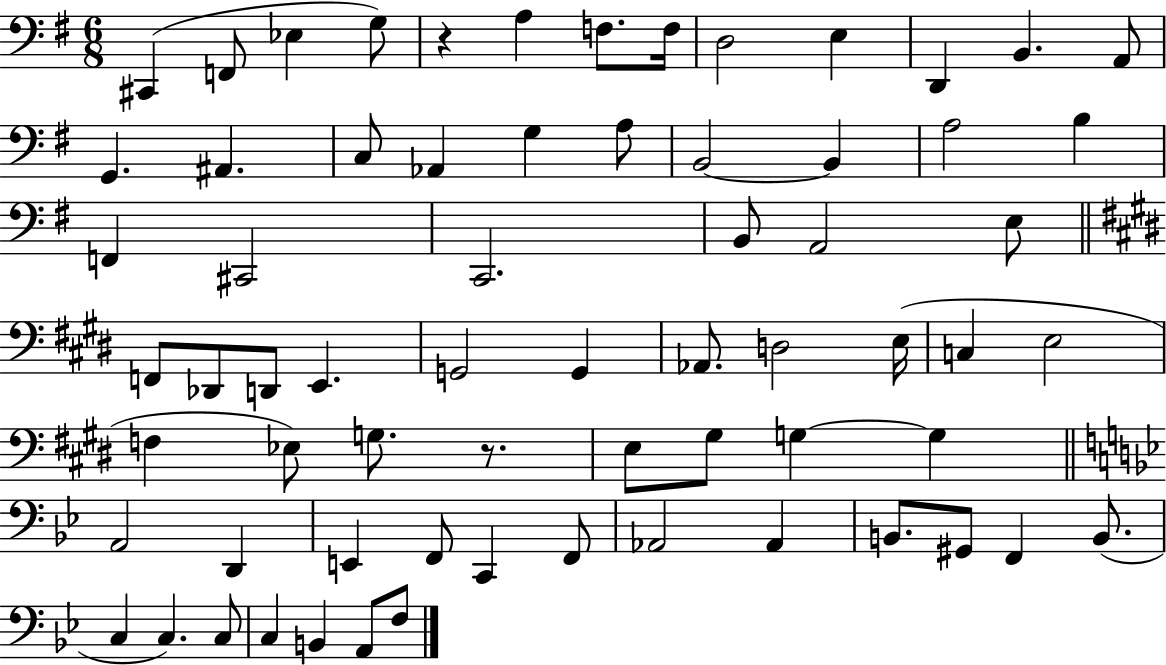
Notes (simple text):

C#2/q F2/e Eb3/q G3/e R/q A3/q F3/e. F3/s D3/h E3/q D2/q B2/q. A2/e G2/q. A#2/q. C3/e Ab2/q G3/q A3/e B2/h B2/q A3/h B3/q F2/q C#2/h C2/h. B2/e A2/h E3/e F2/e Db2/e D2/e E2/q. G2/h G2/q Ab2/e. D3/h E3/s C3/q E3/h F3/q Eb3/e G3/e. R/e. E3/e G#3/e G3/q G3/q A2/h D2/q E2/q F2/e C2/q F2/e Ab2/h Ab2/q B2/e. G#2/e F2/q B2/e. C3/q C3/q. C3/e C3/q B2/q A2/e F3/e